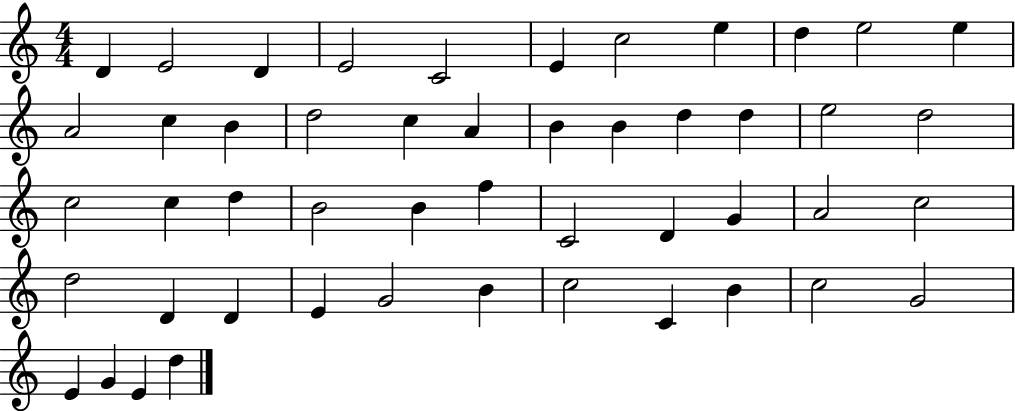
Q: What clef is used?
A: treble